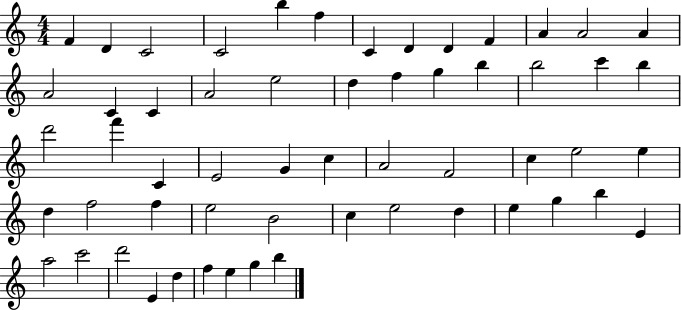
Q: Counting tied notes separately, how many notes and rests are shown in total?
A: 57